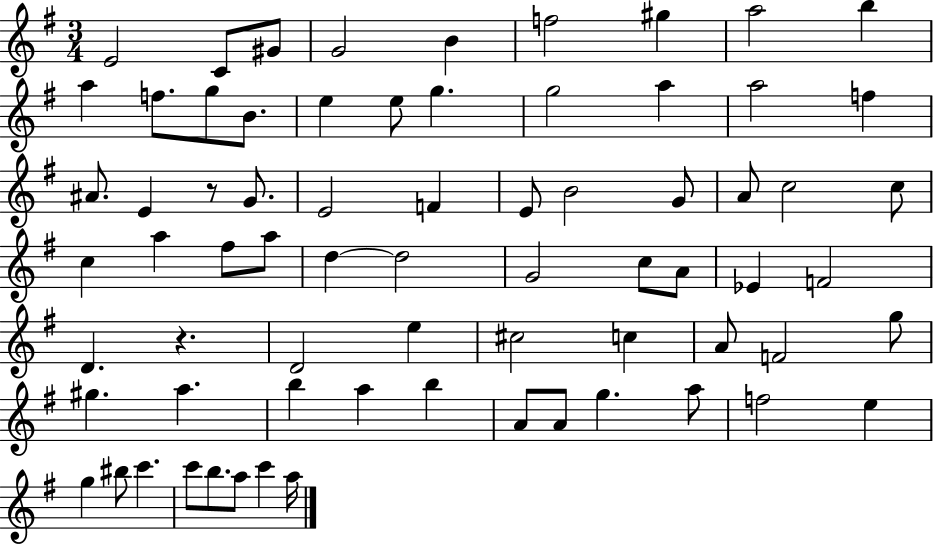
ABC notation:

X:1
T:
M:3/4
L:1/8
K:G
E4 C ^G | G4 B2 | =f4 ^g2 | a4 b2 |
a2 =f3/2 g B3/2 | e2 e g3 | g4 a2 | a4 =f2 |
^A3/2 E2 z G3/2 | E4 =F2 | E B4 G | A c4 c |
c2 a2 f a | d2- d4 | G4 c A | _E2 =F4 |
D3 z3 | D4 e2 | ^c4 =c2 | A =F4 g |
^g3 a3 | b2 a2 b2 | A A g3 a | =f4 e2 |
g2 ^b c'3 | c' b3/2 a c'2 a/2 |]